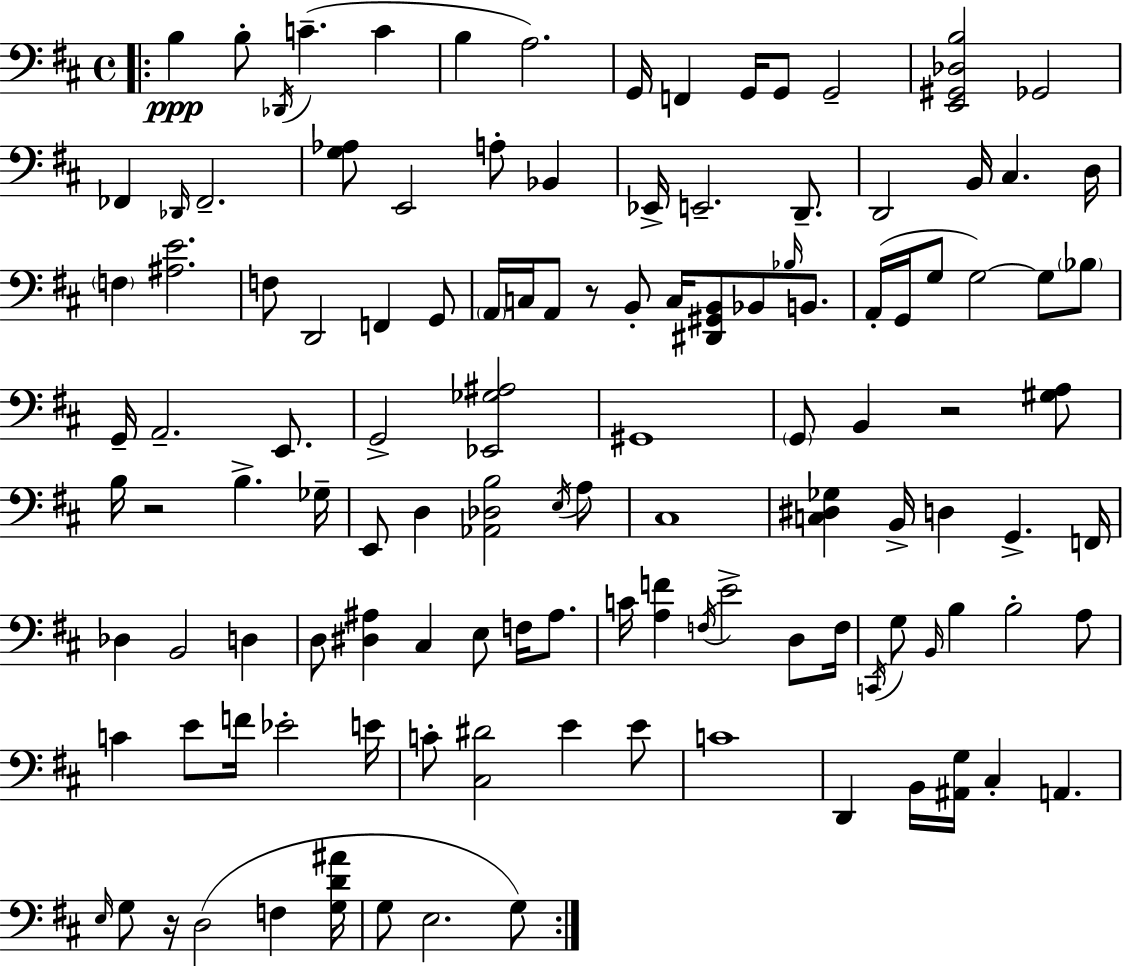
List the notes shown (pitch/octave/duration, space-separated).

B3/q B3/e {Db2/s} C4/q. C4/q B3/q A3/h. G2/s F2/q G2/s G2/e G2/h [E2,G#2,Db3,B3]/h Gb2/h Fb2/q {Db2/s} Fb2/h. [G3,Ab3]/e E2/h A3/e Bb2/q Eb2/s E2/h. D2/e. D2/h B2/s C#3/q. D3/s F3/q [A#3,E4]/h. F3/e D2/h F2/q G2/e A2/s C3/s A2/e R/e B2/e C3/s [D#2,G#2,B2]/e Bb2/e {Bb3/s} B2/e. A2/s G2/s G3/e G3/h G3/e Bb3/e G2/s A2/h. E2/e. G2/h [Eb2,Gb3,A#3]/h G#2/w G2/e B2/q R/h [G#3,A3]/e B3/s R/h B3/q. Gb3/s E2/e D3/q [Ab2,Db3,B3]/h {E3/s} A3/e C#3/w [C3,D#3,Gb3]/q B2/s D3/q G2/q. F2/s Db3/q B2/h D3/q D3/e [D#3,A#3]/q C#3/q E3/e F3/s A#3/e. C4/s [A3,F4]/q {F3/s} E4/h D3/e F3/s {C2/s} G3/e {B2/s} B3/q B3/h A3/e C4/q E4/e F4/s Eb4/h E4/s C4/e [C#3,D#4]/h E4/q E4/e C4/w D2/q B2/s [A#2,G3]/s C#3/q A2/q. {E3/s} G3/e R/s D3/h F3/q [G3,D4,A#4]/s G3/e E3/h. G3/e